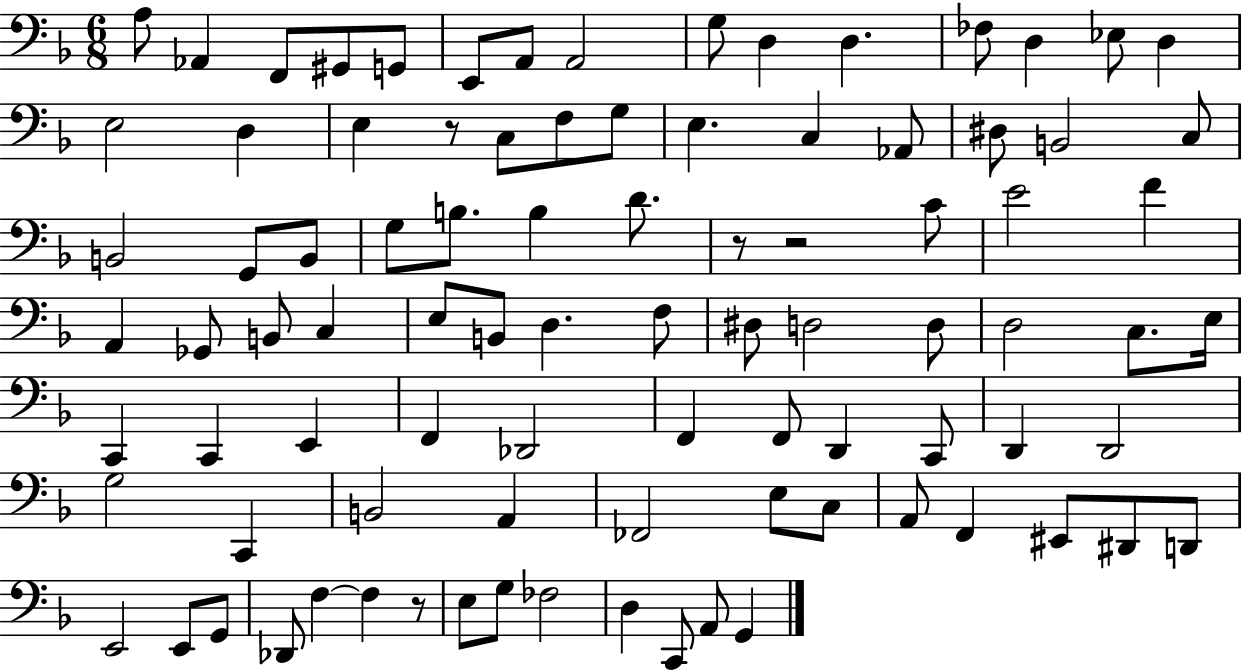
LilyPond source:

{
  \clef bass
  \numericTimeSignature
  \time 6/8
  \key f \major
  a8 aes,4 f,8 gis,8 g,8 | e,8 a,8 a,2 | g8 d4 d4. | fes8 d4 ees8 d4 | \break e2 d4 | e4 r8 c8 f8 g8 | e4. c4 aes,8 | dis8 b,2 c8 | \break b,2 g,8 b,8 | g8 b8. b4 d'8. | r8 r2 c'8 | e'2 f'4 | \break a,4 ges,8 b,8 c4 | e8 b,8 d4. f8 | dis8 d2 d8 | d2 c8. e16 | \break c,4 c,4 e,4 | f,4 des,2 | f,4 f,8 d,4 c,8 | d,4 d,2 | \break g2 c,4 | b,2 a,4 | fes,2 e8 c8 | a,8 f,4 eis,8 dis,8 d,8 | \break e,2 e,8 g,8 | des,8 f4~ f4 r8 | e8 g8 fes2 | d4 c,8 a,8 g,4 | \break \bar "|."
}